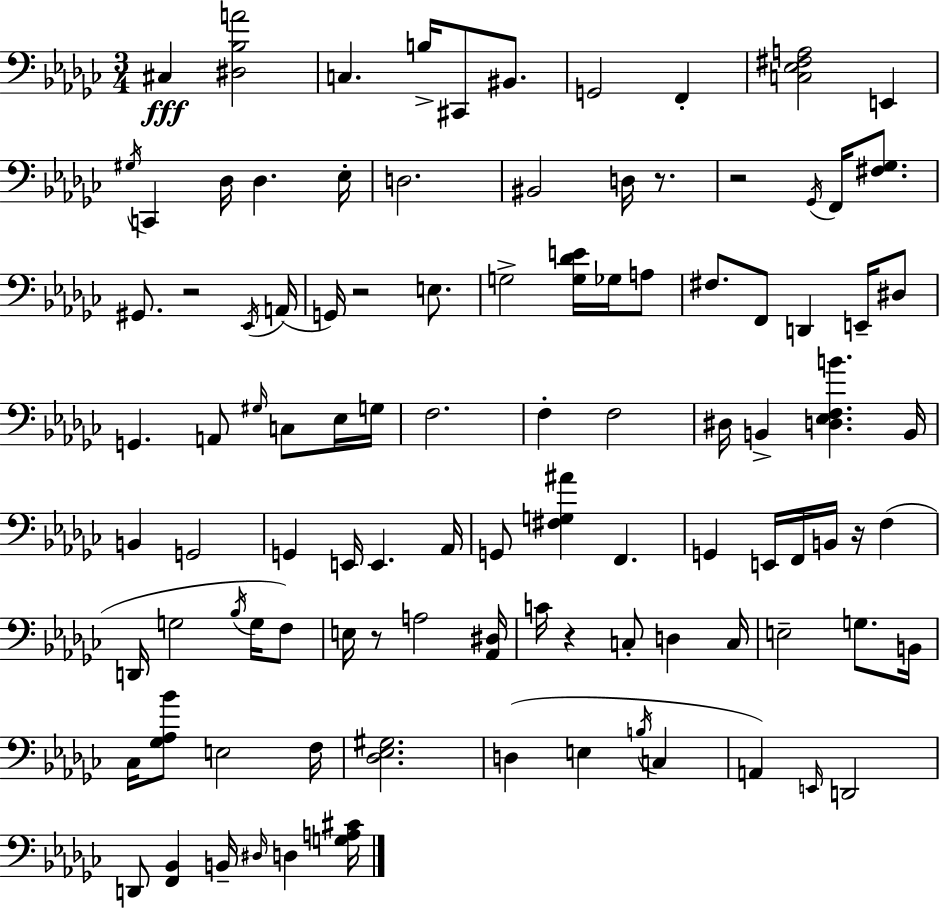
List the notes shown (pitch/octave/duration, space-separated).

C#3/q [D#3,Bb3,A4]/h C3/q. B3/s C#2/e B#2/e. G2/h F2/q [C3,Eb3,F#3,A3]/h E2/q {G#3/s} C2/q Db3/s Db3/q. Eb3/s D3/h. B#2/h D3/s R/e. R/h {Gb2/s} F2/s [F#3,Gb3]/e. G#2/e. R/h {Eb2/s} A2/s G2/s R/h E3/e. G3/h [G3,Db4,E4]/s Gb3/s A3/e F#3/e. F2/e D2/q E2/s D#3/e G2/q. A2/e {G#3/s} C3/e Eb3/s G3/s F3/h. F3/q F3/h D#3/s B2/q [D3,Eb3,F3,B4]/q. B2/s B2/q G2/h G2/q E2/s E2/q. Ab2/s G2/e [F#3,G3,A#4]/q F2/q. G2/q E2/s F2/s B2/s R/s F3/q D2/s G3/h {Bb3/s} G3/s F3/e E3/s R/e A3/h [Ab2,D#3]/s C4/s R/q C3/e D3/q C3/s E3/h G3/e. B2/s Cb3/s [Gb3,Ab3,Bb4]/e E3/h F3/s [Db3,Eb3,G#3]/h. D3/q E3/q {B3/s} C3/q A2/q {E2/s} D2/h D2/e [F2,Bb2]/q B2/s {D#3/s} D3/q [G3,A3,C#4]/s